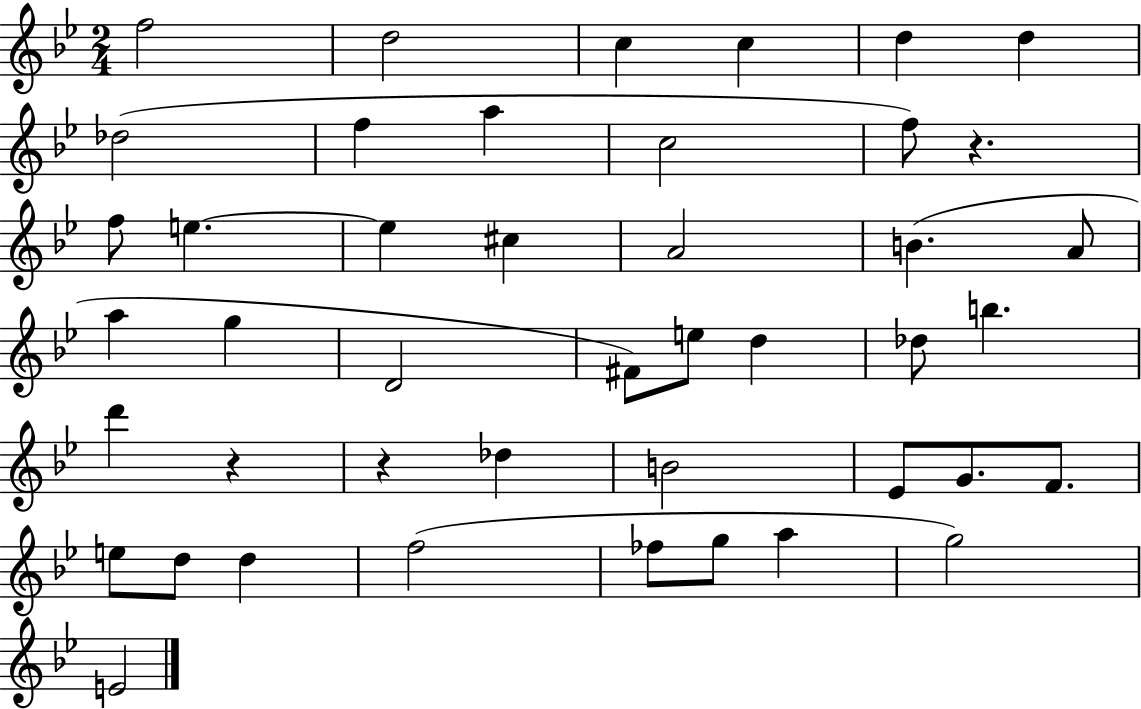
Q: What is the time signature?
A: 2/4